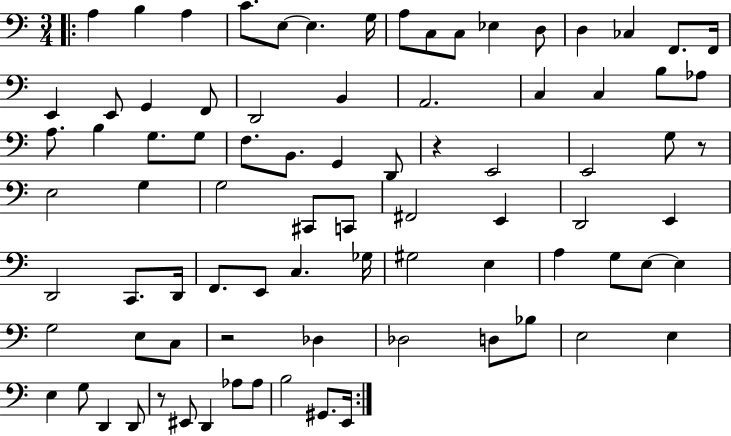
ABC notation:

X:1
T:
M:3/4
L:1/8
K:C clef=bass
|: A,2 B,2 A,2 | C3/2 E,- E,3 G,/2 | A, C, C, _E,2 D, | D,2 _C,2 F,,3/2 F,,/2 |
E,,2 E,, G,,2 F,, | D,,4 B,,2 | A,,6 | C,2 C,2 B, _A, |
A,3/2 B,2 G,3/2 G, | F,3/2 B,,3/2 G,,2 D,, | z2 E,,4 | E,,4 G, z |
E,4 G,2 | G,4 ^C,, =C,, | ^F,,4 E,,2 | D,,4 E,,2 |
D,,4 C,,3/2 D,,/2 | F,,3/2 E,, C,3 _G,/2 | ^G,4 E,2 | A,2 G, E,- E,2 |
G,4 E, C, | z4 _D,2 | _D,4 =D, _B, | E,4 E,2 |
E,2 G, D,,2 D,, | z ^E,, D,,2 _A, _A, | B,4 ^G,,3/2 E,,/2 :|